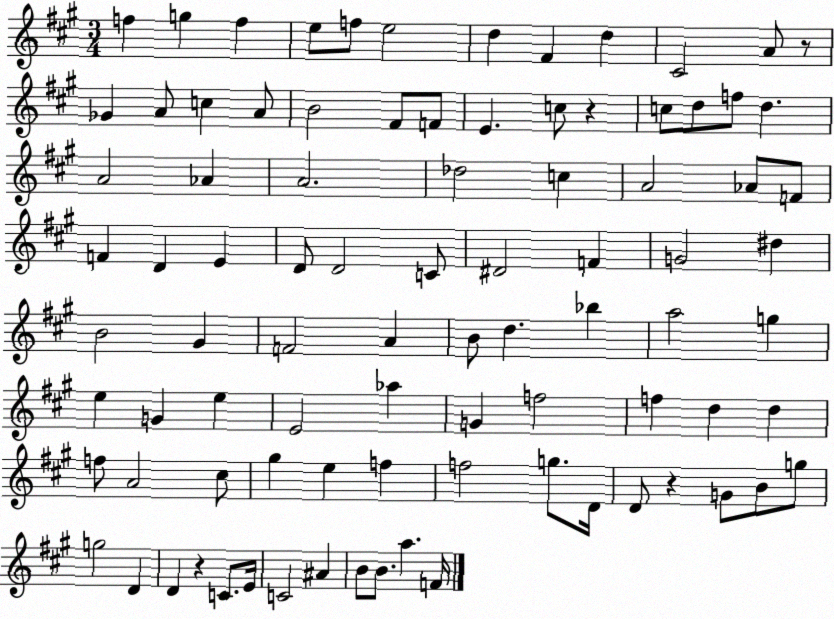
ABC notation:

X:1
T:
M:3/4
L:1/8
K:A
=f2 =g2 =f2 | e =f e4 | d2 F2 d2 | C4 A z |
_G2 A =c2 A | B4 F =F | E3 =c z2 | =c d =f d3 |
A4 _A2 | A6 | _d4 =c2 | A4 _A =F |
=F2 D2 E2 | D D4 =C | ^D4 =F2 | =G4 ^d2 |
B4 G2 | =F4 A2 | B d3 _b2 | a4 =g2 |
e2 =G2 e2 | E4 _a2 | =G2 =f4 | =f2 d2 d2 |
=f A4 c | g2 e2 =f2 | =f4 =g3/2 D/2 | D z2 =G B =g |
=g4 D2 | D2 z2 =C3/2 E/2 | =C4 ^A2 | B B3/2 a3 =F/2 |]